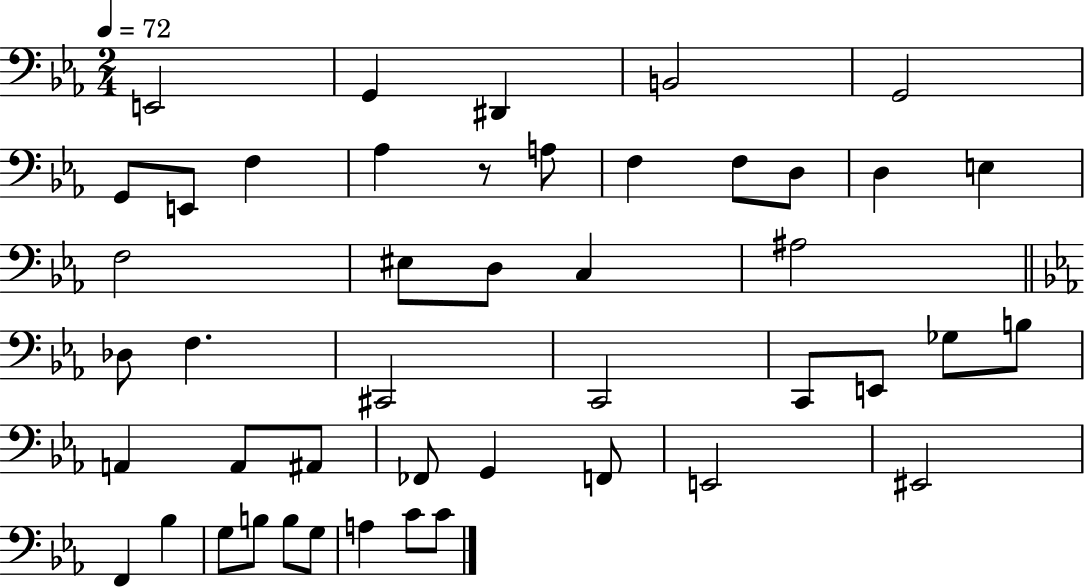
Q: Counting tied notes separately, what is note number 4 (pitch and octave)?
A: B2